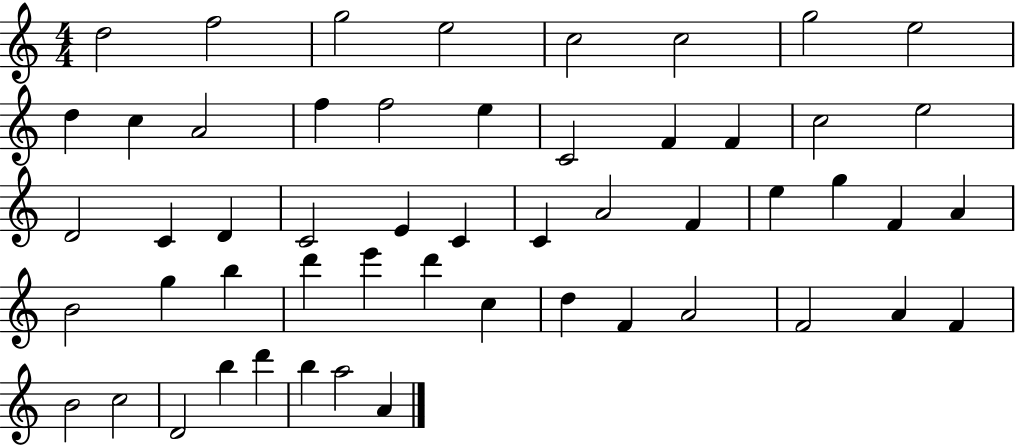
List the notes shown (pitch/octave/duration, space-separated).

D5/h F5/h G5/h E5/h C5/h C5/h G5/h E5/h D5/q C5/q A4/h F5/q F5/h E5/q C4/h F4/q F4/q C5/h E5/h D4/h C4/q D4/q C4/h E4/q C4/q C4/q A4/h F4/q E5/q G5/q F4/q A4/q B4/h G5/q B5/q D6/q E6/q D6/q C5/q D5/q F4/q A4/h F4/h A4/q F4/q B4/h C5/h D4/h B5/q D6/q B5/q A5/h A4/q